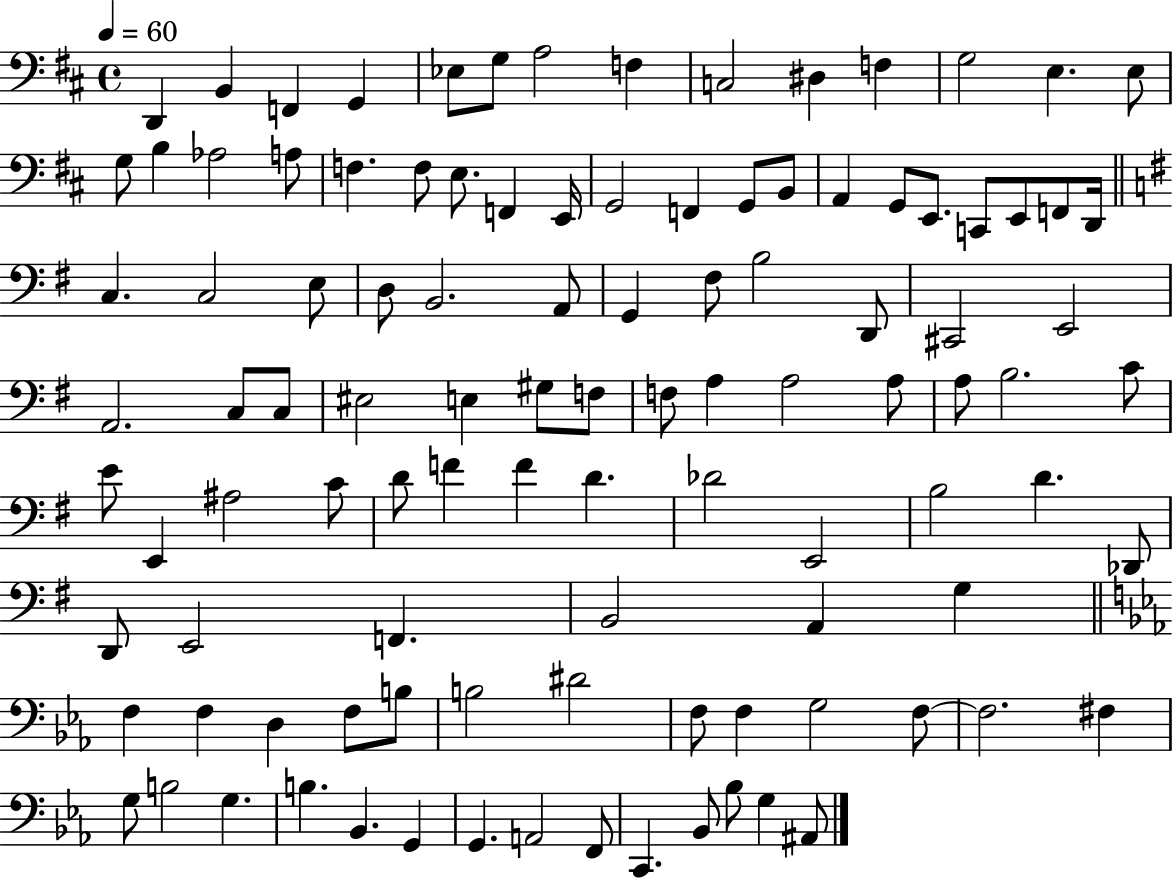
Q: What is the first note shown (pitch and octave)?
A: D2